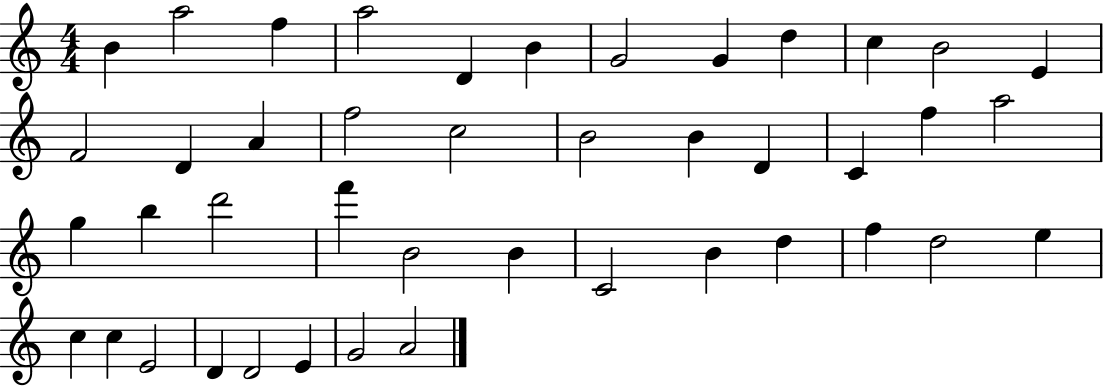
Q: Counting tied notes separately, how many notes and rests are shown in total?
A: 43